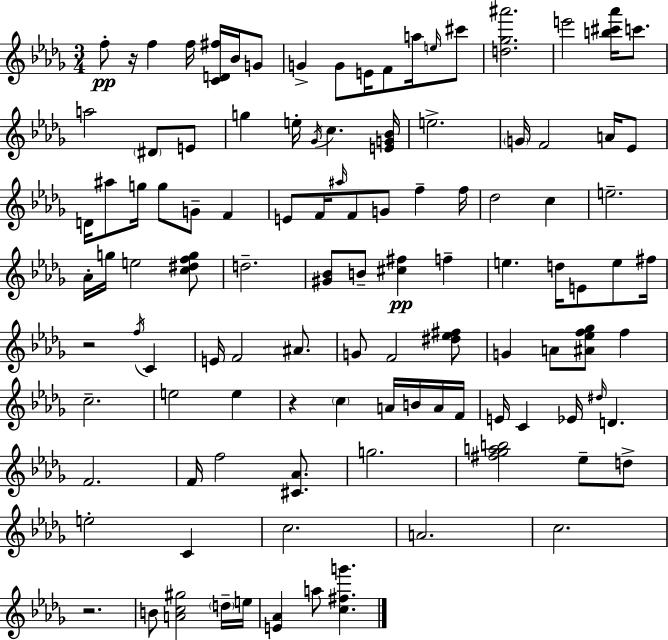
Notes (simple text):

F5/e R/s F5/q F5/s [C4,D4,F#5]/s Bb4/s G4/e G4/q G4/e E4/s F4/e A5/s {E5/s} C#6/e [D5,Gb5,A#6]/h. E6/h [B5,C#6,Ab6]/s C6/e. A5/h D#4/e E4/e G5/q E5/s {Gb4/s} C5/q. [E4,G4,Bb4]/s E5/h. G4/s F4/h A4/s Eb4/e D4/s A#5/e G5/s G5/e G4/e F4/q E4/e F4/s {A#5/s} F4/e G4/e F5/q F5/s Db5/h C5/q E5/h. Ab4/s G5/s E5/h [C5,D#5,F5,G5]/e D5/h. [G#4,Bb4]/e B4/e [C#5,F#5]/q F5/q E5/q. D5/s E4/e E5/e F#5/s R/h {F5/s} C4/q E4/s F4/h A#4/e. G4/e F4/h [D#5,Eb5,F#5]/e G4/q A4/e [A#4,Eb5,F5,Gb5]/e F5/q C5/h. E5/h E5/q R/q C5/q A4/s B4/s A4/s F4/s E4/s C4/q Eb4/s {D#5/s} D4/q. F4/h. F4/s F5/h [C#4,Ab4]/e. G5/h. [F#5,Gb5,A5,B5]/h Eb5/e D5/e E5/h C4/q C5/h. A4/h. C5/h. R/h. B4/e [A4,C5,G#5]/h D5/s E5/s [E4,Ab4]/q A5/e [C5,F#5,G6]/q.